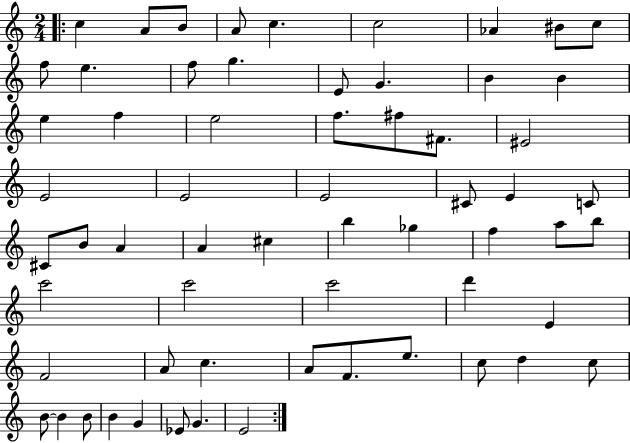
X:1
T:
M:2/4
L:1/8
K:C
|: c2 A B | A c3 | c4 | _A2 ^B c |
f e3 | f g3 | E G3 | B2 B2 |
e2 f2 | e4 | f3/2 ^f ^F3/2 | ^E4 |
E4 | E4 | E4 | ^C E2 =C |
^C B A2 | A2 ^c2 | b2 _g2 | f2 a b |
c'4 | c'4 | c'4 | d'2 E2 |
F4 | A c3 | A F3/2 e3/2 | c d2 c |
B- B2 B | B2 G2 | _E G3 | E4 :|